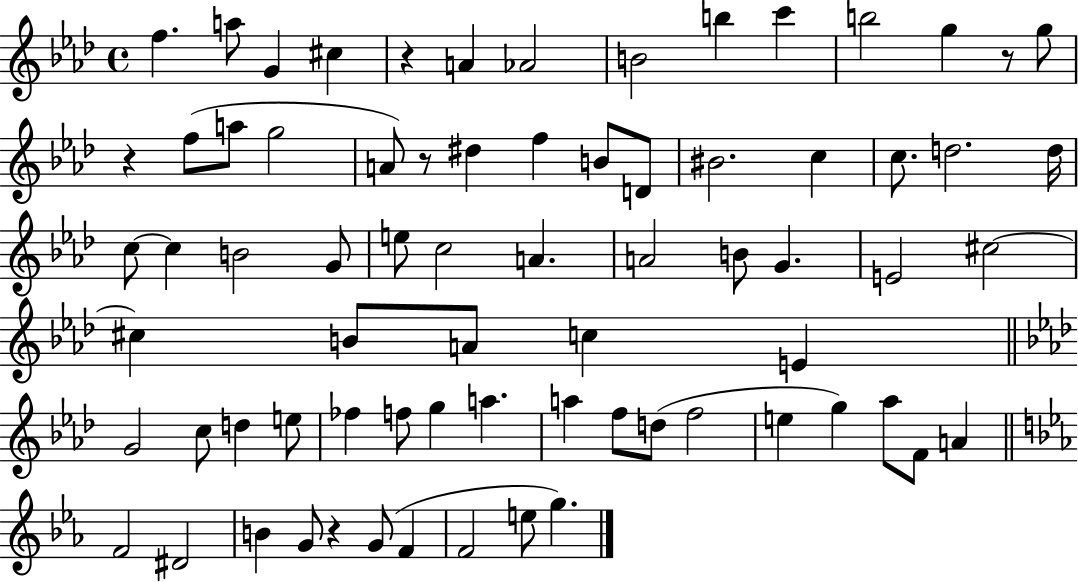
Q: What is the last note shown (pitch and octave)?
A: G5